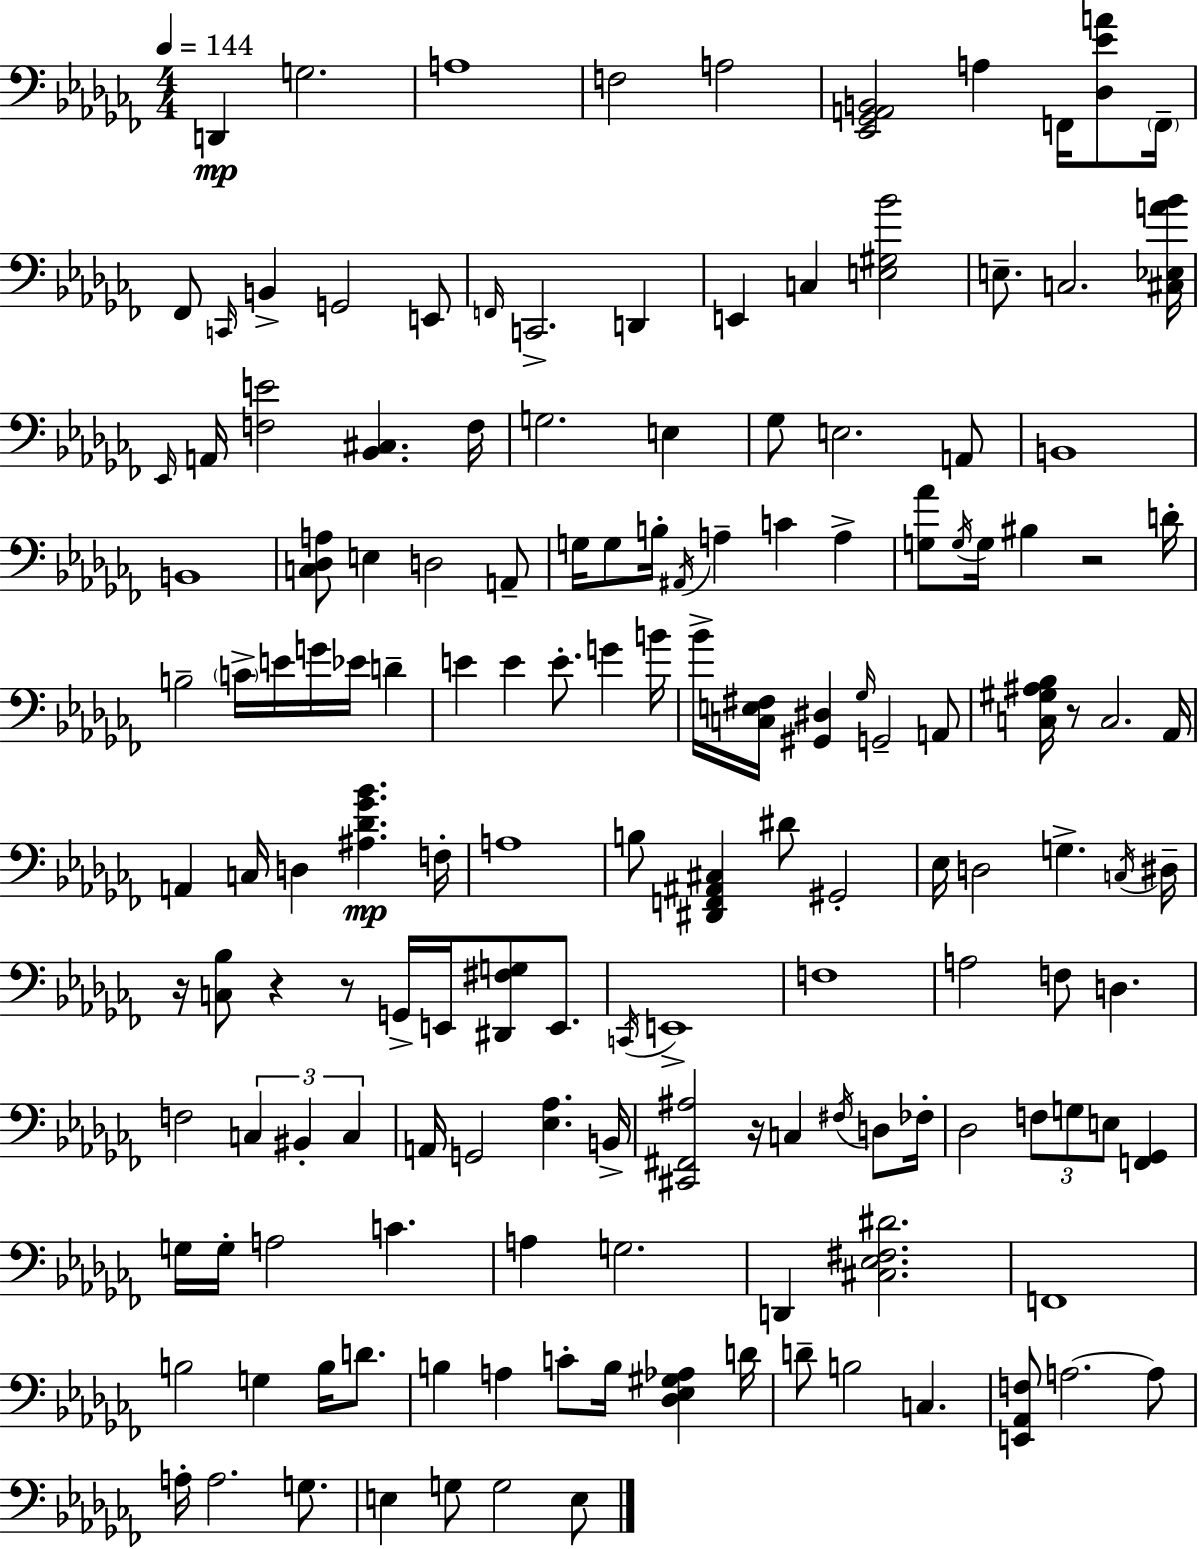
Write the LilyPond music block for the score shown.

{
  \clef bass
  \numericTimeSignature
  \time 4/4
  \key aes \minor
  \tempo 4 = 144
  d,4\mp g2. | a1 | f2 a2 | <ees, ges, a, b,>2 a4 f,16 <des ees' a'>8 \parenthesize f,16-- | \break fes,8 \grace { c,16 } b,4-> g,2 e,8 | \grace { f,16 } c,2.-> d,4 | e,4 c4 <e gis bes'>2 | e8.-- c2. <cis ees a' bes'>16 | \break \grace { ees,16 } a,16 <f e'>2 <bes, cis>4. f16 | g2. e4 | ges8 e2. a,8 | b,1 | \break b,1 | <c des a>8 e4 d2 a,8-- | g16 g8 b16-. \acciaccatura { ais,16 } a4-- c'4 a4-> | <g aes'>8 \acciaccatura { g16 } g16 bis4 r2 d'16-. | \break b2-- \parenthesize c'16-> e'16 g'16 ees'16 d'4-- | e'4 e'4 e'8.-. g'4 b'16 | bes'16-> <c e fis>16 <gis, dis>4 \grace { ges16 } g,2-- a,8 | <c gis ais bes>16 r8 c2. aes,16 | \break a,4 c16 d4 <ais des' ges' bes'>4.\mp f16-. | a1 | b8 <dis, f, ais, cis>4 dis'8 gis,2-. | ees16 d2 g4.-> \acciaccatura { c16 } dis16-- | \break r16 <c bes>8 r4 r8 g,16-> e,16 <dis, fis g>8 e,8. | \acciaccatura { c,16 } e,1-> | f1 | a2 f8 d4. | \break f2 \tuplet 3/2 { c4 bis,4-. c4 } | a,16 g,2 <ees aes>4. b,16-> | <cis, fis, ais>2 r16 c4 \acciaccatura { fis16 } d8 fes16-. | des2 \tuplet 3/2 { f8 g8 e8 } <f, ges,>4 | \break g16 g16-. a2 c'4. | a4 g2. | d,4 <cis ees fis dis'>2. | f,1 | \break b2 g4 b16 d'8. | b4 a4 c'8-. b16 <des ees gis aes>4 d'16 | d'8-- b2 c4. | <e, aes, f>8 a2.~ a8 | \break a16-. a2. g8. | e4 g8 g2 e8 | \bar "|."
}